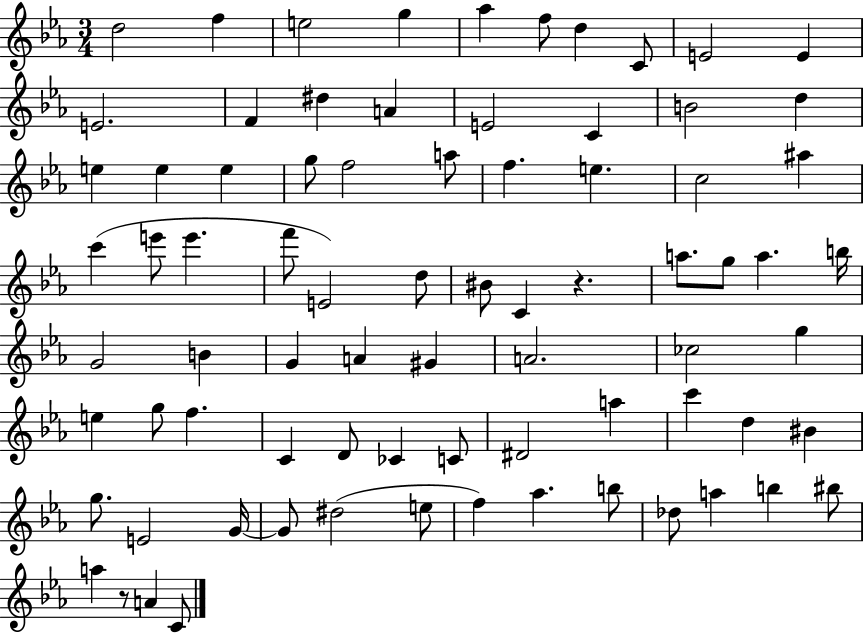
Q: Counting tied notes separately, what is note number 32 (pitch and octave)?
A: F6